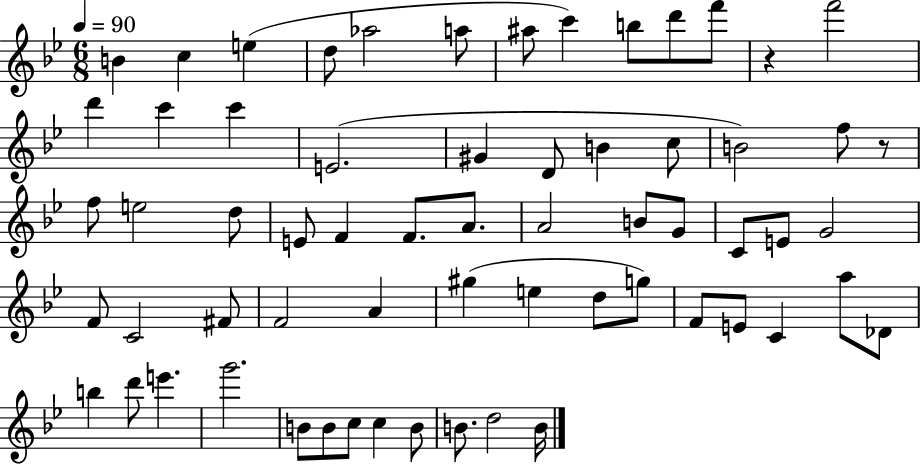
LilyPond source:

{
  \clef treble
  \numericTimeSignature
  \time 6/8
  \key bes \major
  \tempo 4 = 90
  b'4 c''4 e''4( | d''8 aes''2 a''8 | ais''8 c'''4) b''8 d'''8 f'''8 | r4 f'''2 | \break d'''4 c'''4 c'''4 | e'2.( | gis'4 d'8 b'4 c''8 | b'2) f''8 r8 | \break f''8 e''2 d''8 | e'8 f'4 f'8. a'8. | a'2 b'8 g'8 | c'8 e'8 g'2 | \break f'8 c'2 fis'8 | f'2 a'4 | gis''4( e''4 d''8 g''8) | f'8 e'8 c'4 a''8 des'8 | \break b''4 d'''8 e'''4. | g'''2. | b'8 b'8 c''8 c''4 b'8 | b'8. d''2 b'16 | \break \bar "|."
}